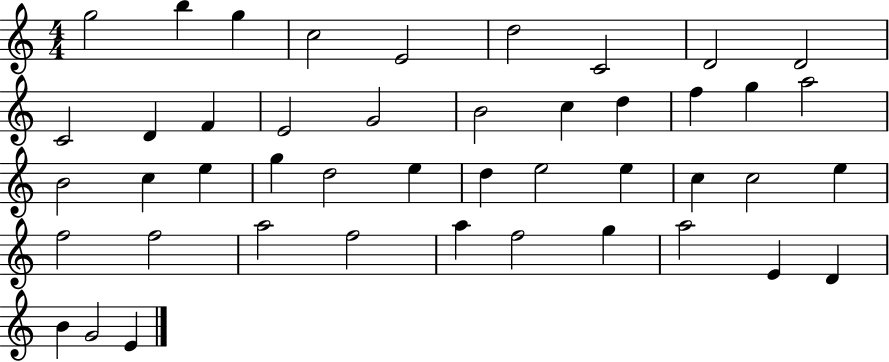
{
  \clef treble
  \numericTimeSignature
  \time 4/4
  \key c \major
  g''2 b''4 g''4 | c''2 e'2 | d''2 c'2 | d'2 d'2 | \break c'2 d'4 f'4 | e'2 g'2 | b'2 c''4 d''4 | f''4 g''4 a''2 | \break b'2 c''4 e''4 | g''4 d''2 e''4 | d''4 e''2 e''4 | c''4 c''2 e''4 | \break f''2 f''2 | a''2 f''2 | a''4 f''2 g''4 | a''2 e'4 d'4 | \break b'4 g'2 e'4 | \bar "|."
}